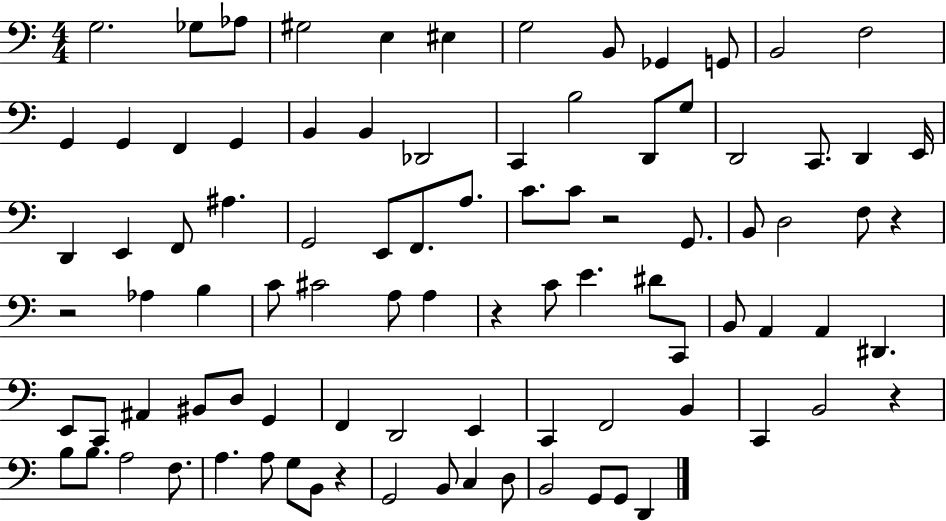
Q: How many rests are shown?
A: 6